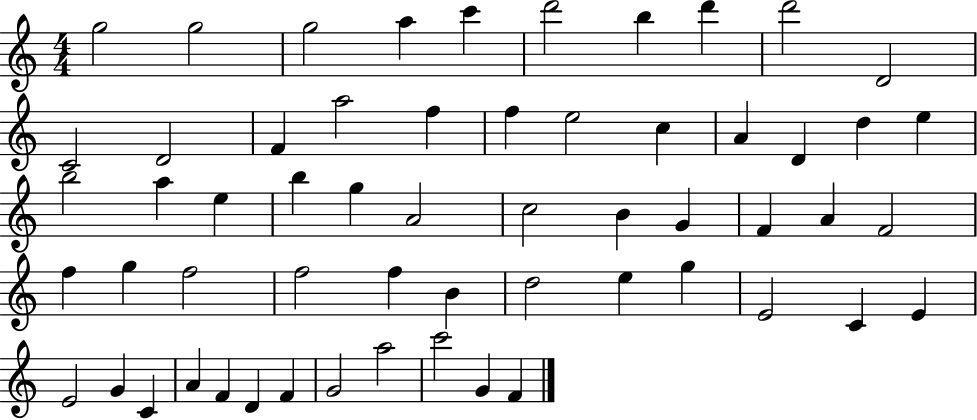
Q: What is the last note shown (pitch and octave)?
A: F4